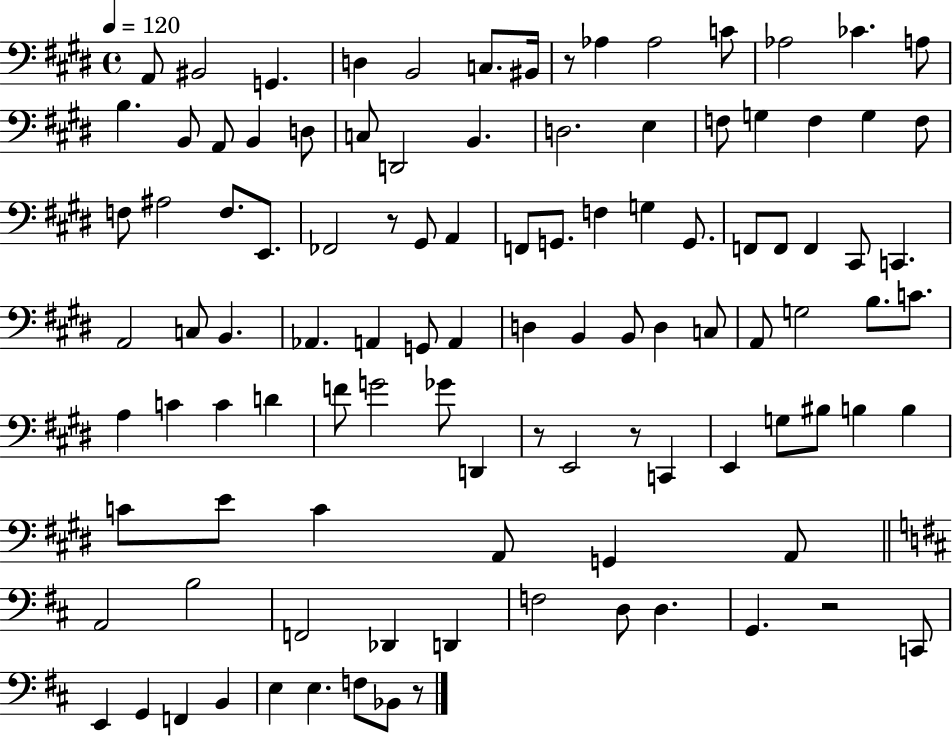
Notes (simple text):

A2/e B#2/h G2/q. D3/q B2/h C3/e. B#2/s R/e Ab3/q Ab3/h C4/e Ab3/h Cb4/q. A3/e B3/q. B2/e A2/e B2/q D3/e C3/e D2/h B2/q. D3/h. E3/q F3/e G3/q F3/q G3/q F3/e F3/e A#3/h F3/e. E2/e. Fb2/h R/e G#2/e A2/q F2/e G2/e. F3/q G3/q G2/e. F2/e F2/e F2/q C#2/e C2/q. A2/h C3/e B2/q. Ab2/q. A2/q G2/e A2/q D3/q B2/q B2/e D3/q C3/e A2/e G3/h B3/e. C4/e. A3/q C4/q C4/q D4/q F4/e G4/h Gb4/e D2/q R/e E2/h R/e C2/q E2/q G3/e B#3/e B3/q B3/q C4/e E4/e C4/q A2/e G2/q A2/e A2/h B3/h F2/h Db2/q D2/q F3/h D3/e D3/q. G2/q. R/h C2/e E2/q G2/q F2/q B2/q E3/q E3/q. F3/e Bb2/e R/e